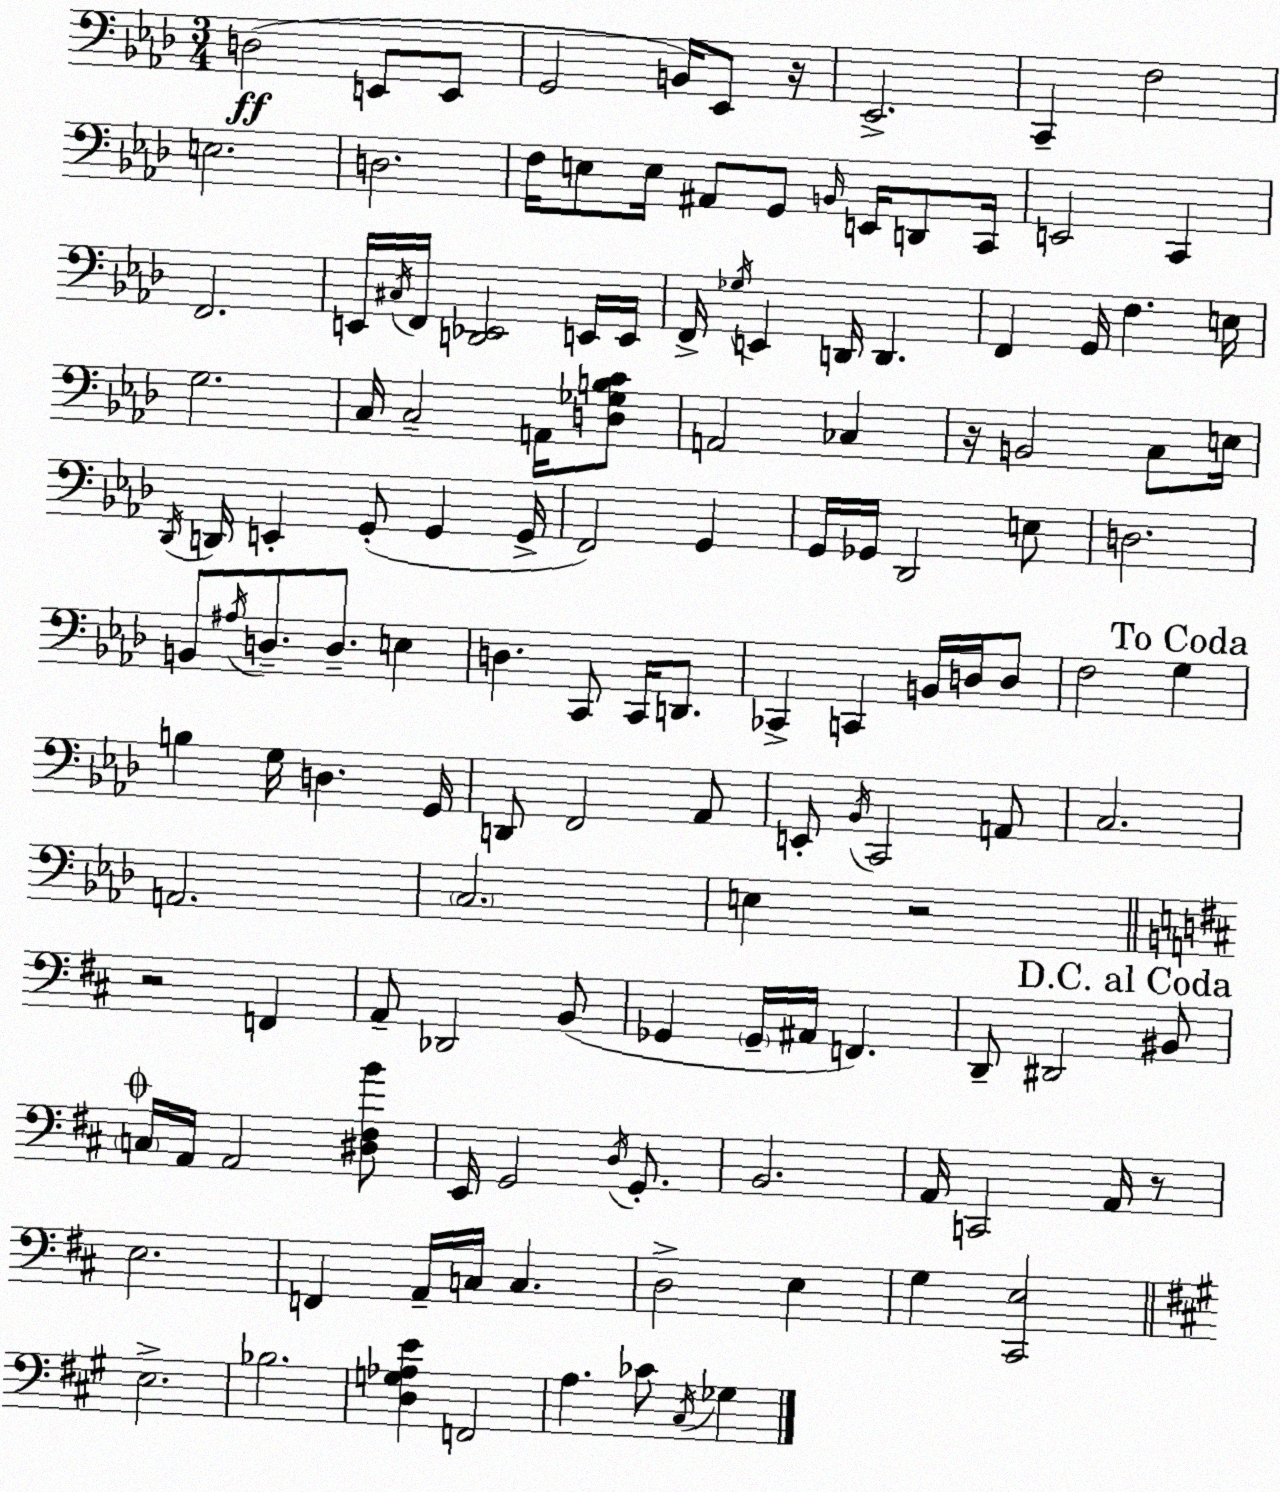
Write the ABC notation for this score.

X:1
T:
M:3/4
L:1/8
K:Ab clef=bass
(!ff!=D,4 =E,, =E,, | G,,4 =B,,/2) E,, z/2 | !accent!E,,6 | !tenuto!C,,2 F,4 |
=E,6 | =D,6 | F,/2 =E, =E,/2 ^A,, G,, {=B,,/2} =E,,/2 =D,, C,,/2 | =E,,4 C,,2 |
F,,6 | =E,,/2 {/^C,/2} F,,/2 [=D,,_E,,]4 =E,,/2 =E,,/2 | !accent!F,,/2 {/_G,/2} =E,,2 =D,,/2 =D,,3 | F,,2 G,,/2 F,3 =E,/2 |
G,6 | C,/2 !tenuto!C,4 =A,,/2 [=D,_G,=B,C] | =A,,4 _C,2 | z/2 =B,,4 C, =E,/2 |
{/D,,/2} =D,,/2 .=E,,2 (.G,, G,,2 !accent!G,,/2 | F,,4) G,,2 | G,,/2 _G,,/2 D,,4 =E, | =D,6 |
=B,, {/^A,/2} !tenuto!=D,3/2 !tenuto!=D,3/2 =E,2 | =D,3 C,, C,,/2 =D,,3/2 | !accent!_C,,2 =C,,2 =B,,/2 =D,/2 =D, | F,4 G,2 "^To Coda"|
=B,2 G,/2 =D,3 G,,/2 | =D,, F,,4 A,, | .=E,, {/B,,/2} C,,4 =A,, | C,6 |
=A,,6 | C,6 | =E,2 z4 ||
K:D clef=bass
z4 =F,,2 | !tenuto!A,, _D,,4 (B,, | _G,,2 !tenuto!_G,,/2 ^A,,/2 =F,,3) | !tenuto!D,, ^D,,4 ^B,, "^D.C. al Coda"|
!coda!=C,/2 A,,/2 A,,4 [^D,F,B] | E,,/2 G,,4 {/D,/2} .G,,3/2 | B,,6 | A,,/2 =C,,4 A,,/2 z |
E,6 | =F,,2 !tenuto!A,,/2 =C,/2 =C,3 | !accent!D,4 E,2 | G,2 [C,,E,]4 ||
K:A clef=bass
!accent!E,6 | _B,6 | [D,=G,_A,E]2 =F,,4 | A,3 _C {/^C,/2} _G,2 |]